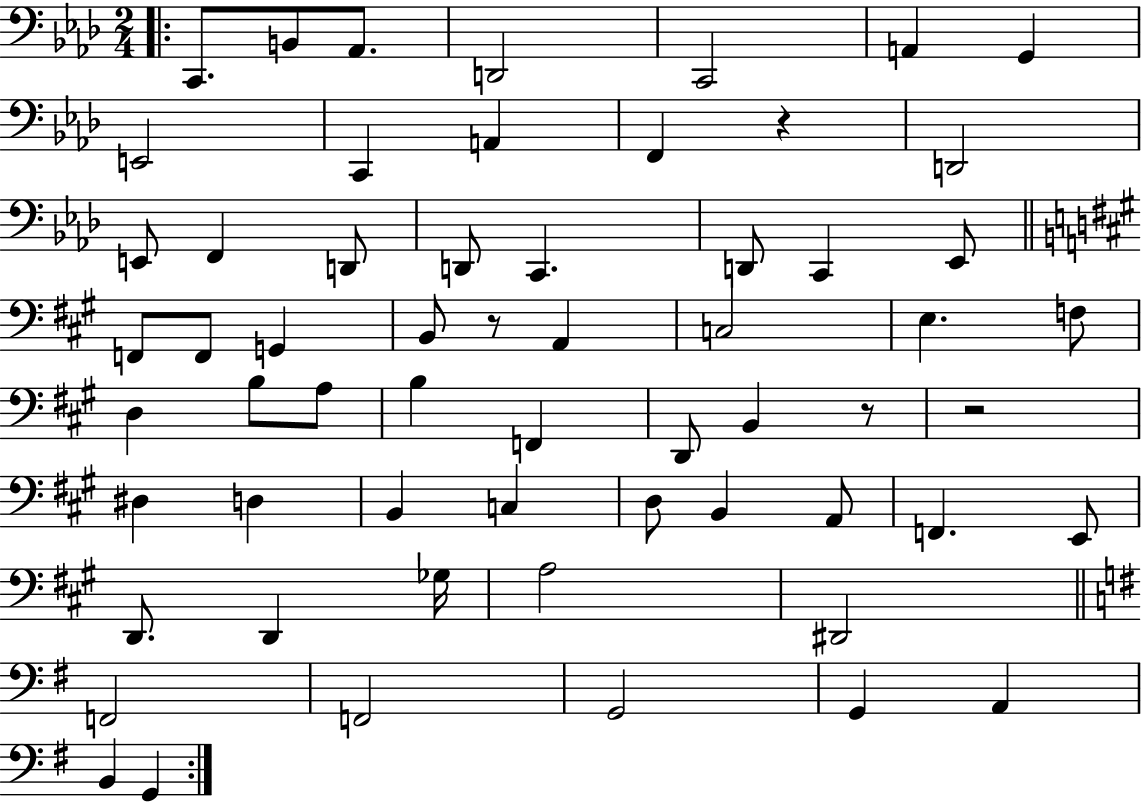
C2/e. B2/e Ab2/e. D2/h C2/h A2/q G2/q E2/h C2/q A2/q F2/q R/q D2/h E2/e F2/q D2/e D2/e C2/q. D2/e C2/q Eb2/e F2/e F2/e G2/q B2/e R/e A2/q C3/h E3/q. F3/e D3/q B3/e A3/e B3/q F2/q D2/e B2/q R/e R/h D#3/q D3/q B2/q C3/q D3/e B2/q A2/e F2/q. E2/e D2/e. D2/q Gb3/s A3/h D#2/h F2/h F2/h G2/h G2/q A2/q B2/q G2/q